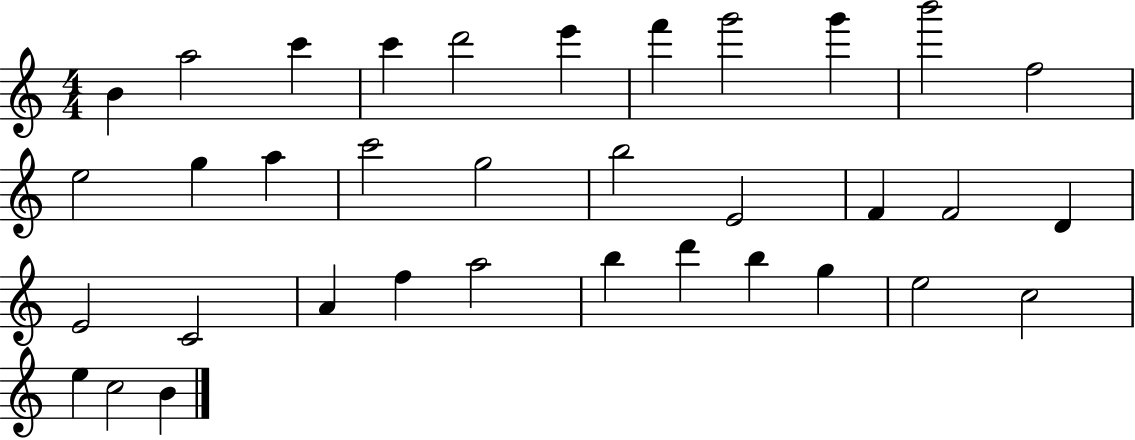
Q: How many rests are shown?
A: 0